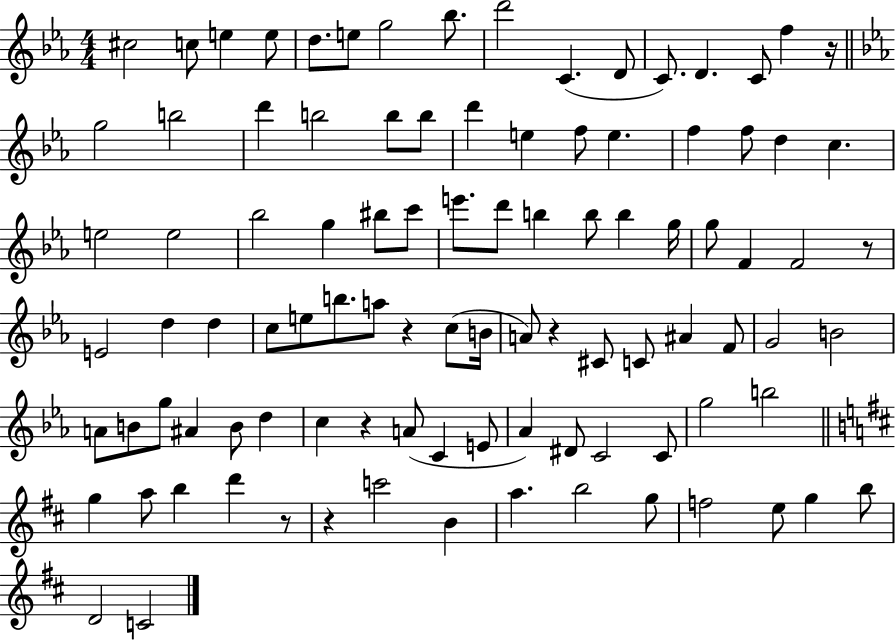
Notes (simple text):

C#5/h C5/e E5/q E5/e D5/e. E5/e G5/h Bb5/e. D6/h C4/q. D4/e C4/e. D4/q. C4/e F5/q R/s G5/h B5/h D6/q B5/h B5/e B5/e D6/q E5/q F5/e E5/q. F5/q F5/e D5/q C5/q. E5/h E5/h Bb5/h G5/q B#5/e C6/e E6/e. D6/e B5/q B5/e B5/q G5/s G5/e F4/q F4/h R/e E4/h D5/q D5/q C5/e E5/e B5/e. A5/e R/q C5/e B4/s A4/e R/q C#4/e C4/e A#4/q F4/e G4/h B4/h A4/e B4/e G5/e A#4/q B4/e D5/q C5/q R/q A4/e C4/q E4/e Ab4/q D#4/e C4/h C4/e G5/h B5/h G5/q A5/e B5/q D6/q R/e R/q C6/h B4/q A5/q. B5/h G5/e F5/h E5/e G5/q B5/e D4/h C4/h